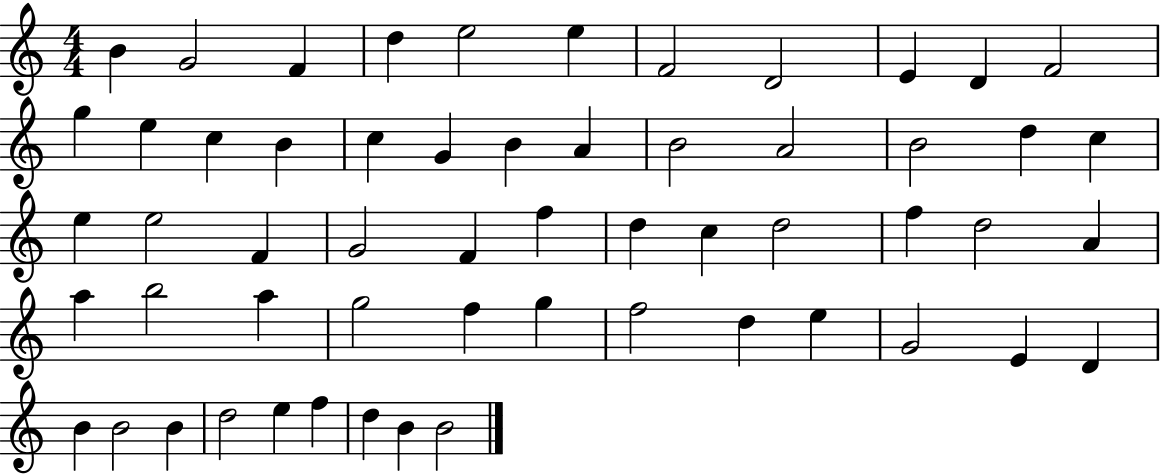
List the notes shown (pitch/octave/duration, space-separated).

B4/q G4/h F4/q D5/q E5/h E5/q F4/h D4/h E4/q D4/q F4/h G5/q E5/q C5/q B4/q C5/q G4/q B4/q A4/q B4/h A4/h B4/h D5/q C5/q E5/q E5/h F4/q G4/h F4/q F5/q D5/q C5/q D5/h F5/q D5/h A4/q A5/q B5/h A5/q G5/h F5/q G5/q F5/h D5/q E5/q G4/h E4/q D4/q B4/q B4/h B4/q D5/h E5/q F5/q D5/q B4/q B4/h